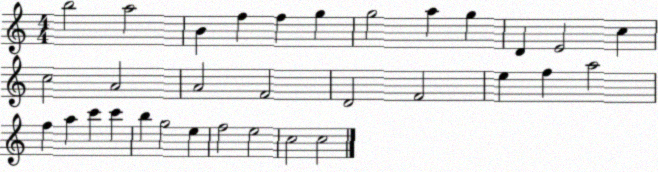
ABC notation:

X:1
T:
M:4/4
L:1/8
K:C
b4 a4 | B2 f2 f2 g2 | g4 a2 g2 | D2 E4 c2 |
c4 A4 | A4 F4 | D4 F4 | e2 f2 a4 |
f2 a2 c'2 c'2 | b2 g4 e2 | f4 e4 | c4 c4 |]